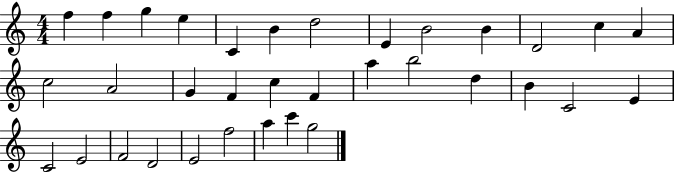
X:1
T:
M:4/4
L:1/8
K:C
f2 f2 g2 e2 | C2 B2 d4 | E2 B4 B2 | D4 c2 A2 |
c4 A4 | G2 F2 c2 F2 | a2 b4 d2 | B2 C4 E2 |
C4 E4 | F4 D4 | E4 f4 | a2 c'2 g4 |]